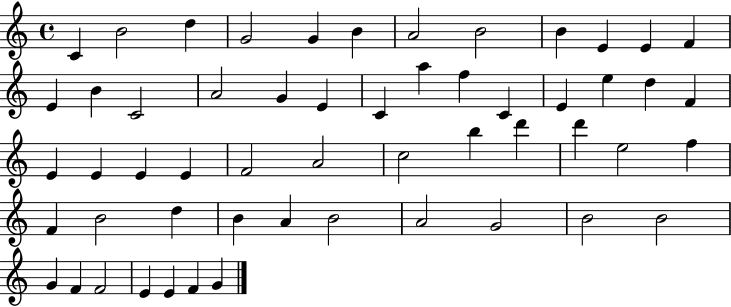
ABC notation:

X:1
T:
M:C
L:1/8
K:C
C2 B4 d2 | G4 G2 B2 | A4 B4 | B2 E2 E2 F2 |
E2 B2 C4 | A4 G2 E2 | C2 a2 f2 C2 | E2 e2 d2 F2 |
E2 E2 E2 E2 | F4 A4 | c4 b2 d'2 | d'2 e4 f2 |
F2 B4 d2 | B2 A2 B4 | A4 G4 | B4 B4 |
G2 F2 F4 | E2 E2 F2 G2 |]